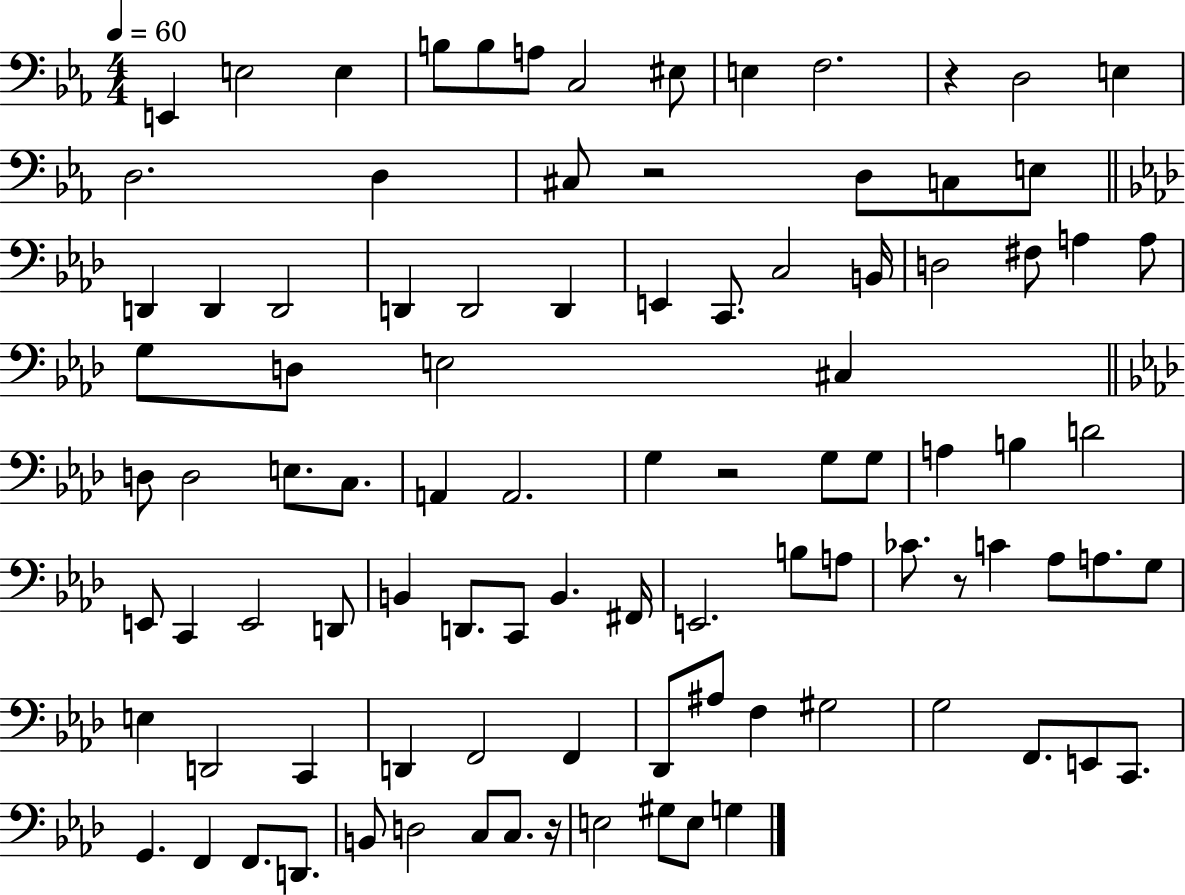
{
  \clef bass
  \numericTimeSignature
  \time 4/4
  \key ees \major
  \tempo 4 = 60
  e,4 e2 e4 | b8 b8 a8 c2 eis8 | e4 f2. | r4 d2 e4 | \break d2. d4 | cis8 r2 d8 c8 e8 | \bar "||" \break \key aes \major d,4 d,4 d,2 | d,4 d,2 d,4 | e,4 c,8. c2 b,16 | d2 fis8 a4 a8 | \break g8 d8 e2 cis4 | \bar "||" \break \key aes \major d8 d2 e8. c8. | a,4 a,2. | g4 r2 g8 g8 | a4 b4 d'2 | \break e,8 c,4 e,2 d,8 | b,4 d,8. c,8 b,4. fis,16 | e,2. b8 a8 | ces'8. r8 c'4 aes8 a8. g8 | \break e4 d,2 c,4 | d,4 f,2 f,4 | des,8 ais8 f4 gis2 | g2 f,8. e,8 c,8. | \break g,4. f,4 f,8. d,8. | b,8 d2 c8 c8. r16 | e2 gis8 e8 g4 | \bar "|."
}